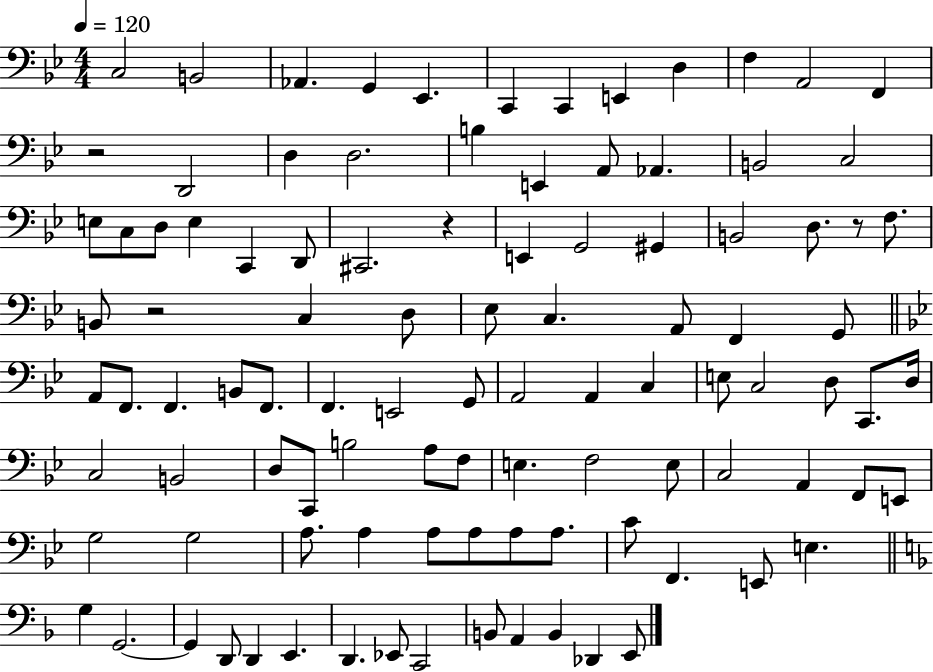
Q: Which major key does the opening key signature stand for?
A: Bb major